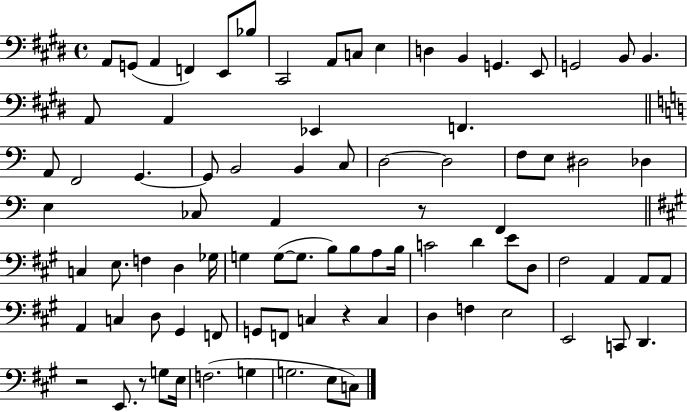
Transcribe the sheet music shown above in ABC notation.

X:1
T:
M:C
L:1/8
K:E clef=bass
A,, (=G,, A,,2 =F,,2) E,, _B, | C,,4 A,, =C, E,2 | =D,2 B,,2 =G,,3 E,, | =G,,4 B,, B,,3 |
A,, A,,2 _E,,2 =F,,3 ||
K:C clef=bass
A,, F,,4 G,,3- | G,, B,,4 B,,2 C, | D,4- D,4 | F, E, ^D,4 _D,2 |
E,2 _C, A,,2 z F,,2 ||
K:A clef=bass
=C,2 E,3/2 =F,2 D,2 _G,/2 | =G,2 (=G,- =G,3/2 B,) B, A, B,/2 | =C4 D2 E D, | F,4 A,,2 A,, A,, |
A,,2 =C,2 D, G,,2 =F,, | =G,, =F,, =C,2 z2 =C,2 | D,2 =F,2 E,4 | E,,4 =C,, D,,3 |
z4 E,,3/2 z =G, E,/2 | (=F,6 =G,2 | =G,6 E, =C,) |]